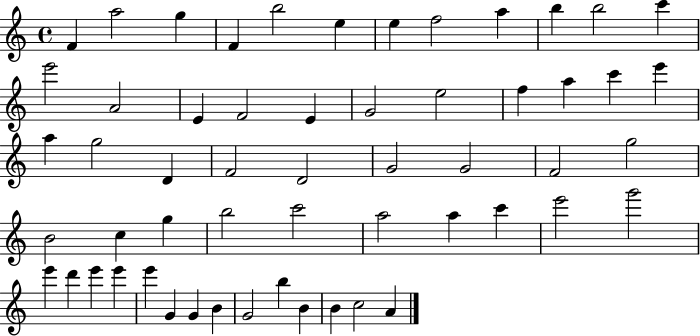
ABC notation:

X:1
T:
M:C
L:1/8
K:C
F2 a4 g2 | F2 b4 e2 | e2 f4 a2 | b2 b4 c'2 |
e'4 A4 | E2 F4 E2 | G4 e4 | f2 a2 c'2 e'2 |
a2 g4 D2 | F4 D4 | G4 G4 | F4 g4 |
B4 c2 g2 | b4 c'4 | a4 a2 c'2 | e'4 g'4 |
e'2 d'2 e'2 e'2 | e'2 G2 G2 B2 | G4 b2 B2 | B2 c4 A2 |]